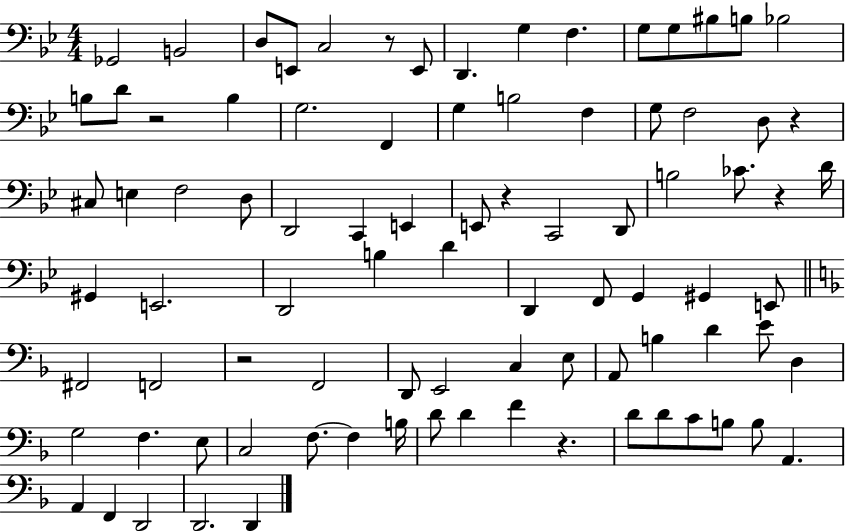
Gb2/h B2/h D3/e E2/e C3/h R/e E2/e D2/q. G3/q F3/q. G3/e G3/e B#3/e B3/e Bb3/h B3/e D4/e R/h B3/q G3/h. F2/q G3/q B3/h F3/q G3/e F3/h D3/e R/q C#3/e E3/q F3/h D3/e D2/h C2/q E2/q E2/e R/q C2/h D2/e B3/h Cb4/e. R/q D4/s G#2/q E2/h. D2/h B3/q D4/q D2/q F2/e G2/q G#2/q E2/e F#2/h F2/h R/h F2/h D2/e E2/h C3/q E3/e A2/e B3/q D4/q E4/e D3/q G3/h F3/q. E3/e C3/h F3/e. F3/q B3/s D4/e D4/q F4/q R/q. D4/e D4/e C4/e B3/e B3/e A2/q. A2/q F2/q D2/h D2/h. D2/q